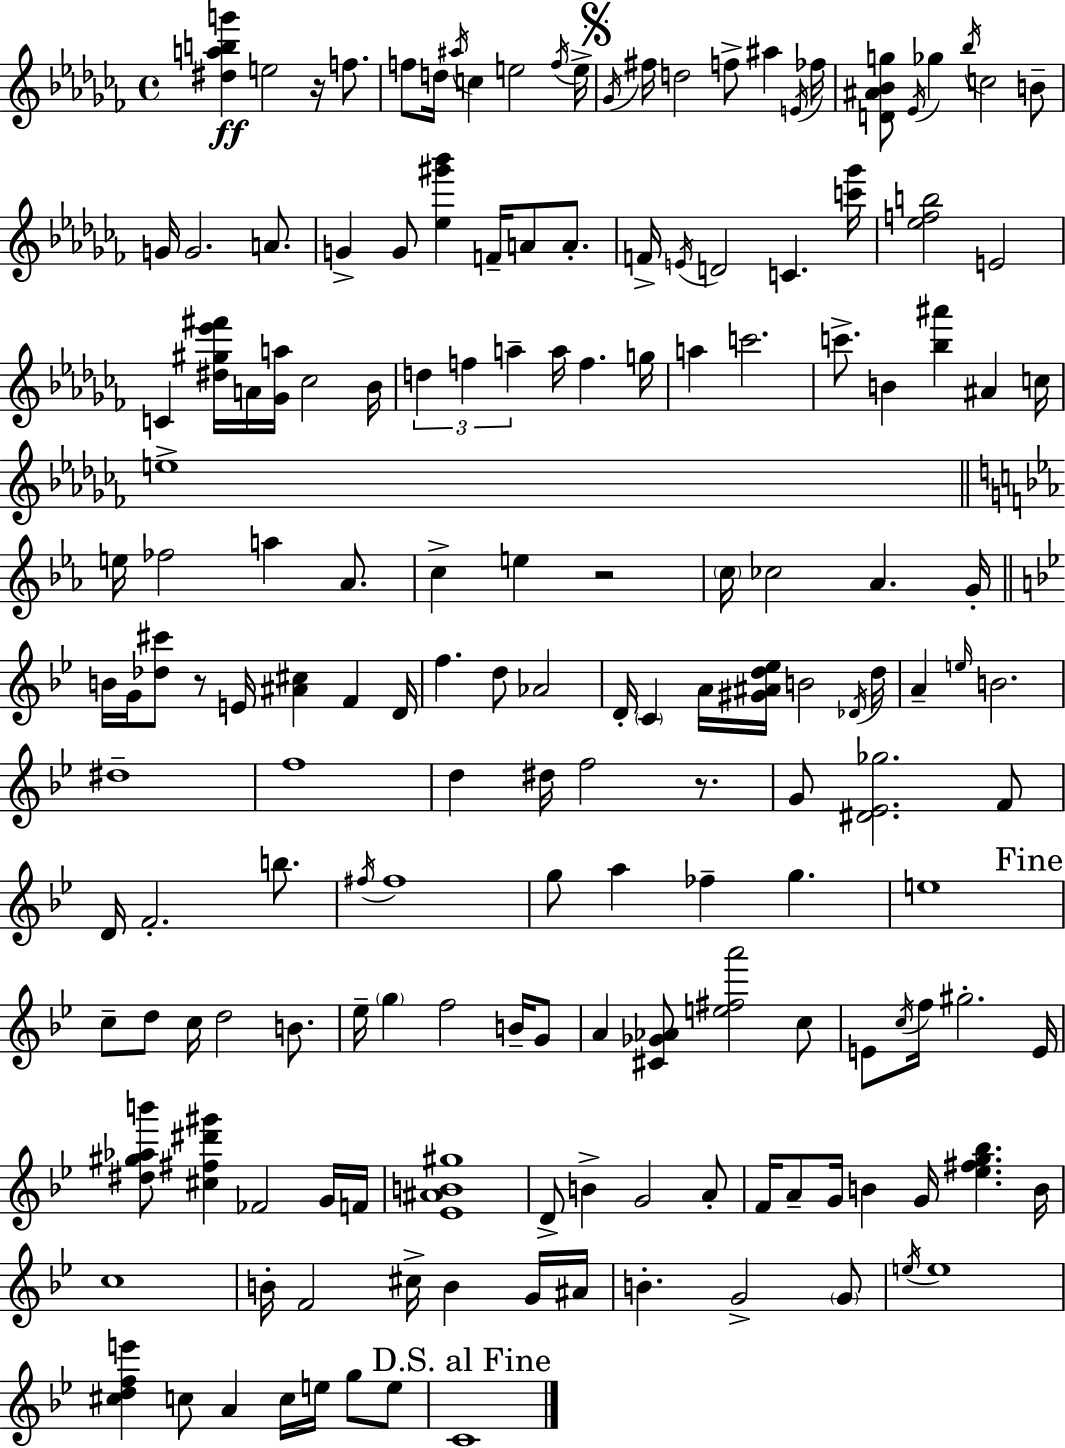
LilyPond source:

{
  \clef treble
  \time 4/4
  \defaultTimeSignature
  \key aes \minor
  <dis'' a'' b'' g'''>4\ff e''2 r16 f''8. | f''8 d''16 \acciaccatura { ais''16 } c''4 e''2 \acciaccatura { f''16 } e''16-> | \mark \markup { \musicglyph "scripts.segno" } \acciaccatura { ges'16 } fis''16 d''2 f''8-> ais''4 \acciaccatura { e'16 } fes''16 | <d' ais' bes' g''>8 \acciaccatura { ees'16 } ges''4 \acciaccatura { bes''16 } c''2 b'8-- | \break g'16 g'2. a'8. | g'4-> g'8 <ees'' gis''' bes'''>4 f'16-- a'8 a'8.-. | f'16-> \acciaccatura { e'16 } d'2 c'4. <c''' ges'''>16 | <ees'' f'' b''>2 e'2 | \break c'4 <dis'' gis'' ees''' fis'''>16 a'16 <ges' a''>16 ces''2 bes'16 | \tuplet 3/2 { d''4 f''4 a''4-- } a''16 f''4. g''16 | a''4 c'''2. | c'''8.-> b'4 <bes'' ais'''>4 ais'4 c''16 | \break e''1-> | \bar "||" \break \key ees \major e''16 fes''2 a''4 aes'8. | c''4-> e''4 r2 | \parenthesize c''16 ces''2 aes'4. g'16-. | \bar "||" \break \key bes \major b'16 g'16 <des'' cis'''>8 r8 e'16 <ais' cis''>4 f'4 d'16 | f''4. d''8 aes'2 | d'16-. \parenthesize c'4 a'16 <gis' ais' d'' ees''>16 b'2 \acciaccatura { des'16 } d''16 | a'4-- \grace { e''16 } b'2. | \break dis''1-- | f''1 | d''4 dis''16 f''2 r8. | g'8 <dis' ees' ges''>2. f'8 | \break d'16 f'2.-. b''8. | \acciaccatura { fis''16 } fis''1 | g''8 a''4 fes''4-- g''4. | e''1 | \break \once \override Score.RehearsalMark.break-visibility = #begin-of-line-invisible \once \override Score.RehearsalMark.self-alignment-X = #RIGHT \mark "Fine" c''8-- d''8 c''16 d''2 b'8. | ees''16-- \parenthesize g''4 f''2 b'16-- g'8 | a'4 <cis' ges' aes'>8 <e'' fis'' a'''>2 c''8 | e'8 \acciaccatura { c''16 } f''16 gis''2.-. e'16 | \break <dis'' gis'' aes'' b'''>8 <cis'' fis'' dis''' gis'''>4 fes'2 g'16 f'16 | <ees' ais' b' gis''>1 | d'8-> b'4-> g'2 a'8-. | f'16 a'8-- g'16 b'4 g'16 <ees'' fis'' g'' bes''>4. b'16 | \break c''1 | b'16-. f'2 cis''16-> b'4 g'16 ais'16 | b'4.-. g'2-> \parenthesize g'8 | \acciaccatura { e''16 } e''1 | \break <cis'' d'' f'' e'''>4 c''8 a'4 c''16 e''16 g''8 e''8 | c'1 | \once \override Score.RehearsalMark.break-visibility = #begin-of-line-invisible \once \override Score.RehearsalMark.self-alignment-X = #RIGHT \mark "D.S. al Fine" \bar "|."
}